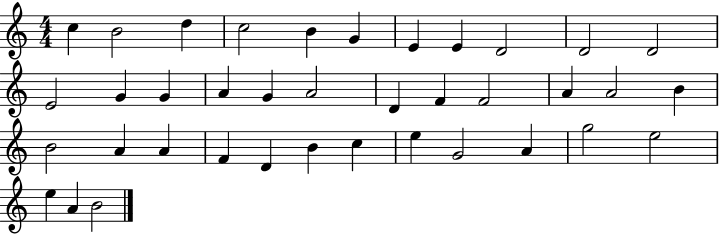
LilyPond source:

{
  \clef treble
  \numericTimeSignature
  \time 4/4
  \key c \major
  c''4 b'2 d''4 | c''2 b'4 g'4 | e'4 e'4 d'2 | d'2 d'2 | \break e'2 g'4 g'4 | a'4 g'4 a'2 | d'4 f'4 f'2 | a'4 a'2 b'4 | \break b'2 a'4 a'4 | f'4 d'4 b'4 c''4 | e''4 g'2 a'4 | g''2 e''2 | \break e''4 a'4 b'2 | \bar "|."
}